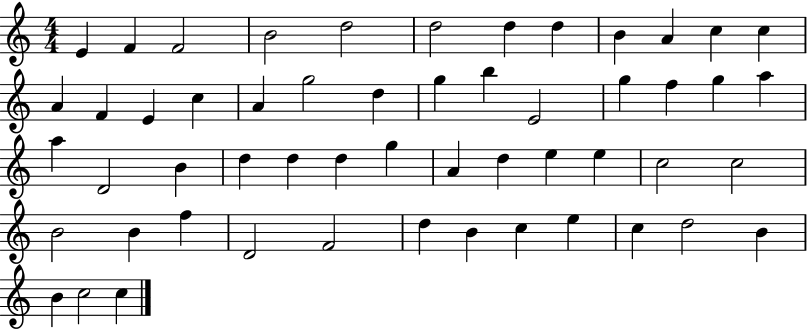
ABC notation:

X:1
T:
M:4/4
L:1/8
K:C
E2 F2 F4 | B4 d4 | d4 d2 d2 | B2 A2 c2 c2 |
A2 F2 E2 c2 | A2 g4 d2 | g2 b2 E4 | g2 f2 g2 a2 |
a2 D4 B2 | d2 d2 d2 g2 | A2 d2 e2 e2 | c4 c4 |
B4 B2 f2 | D4 F4 | d2 B2 c2 e2 | c2 d4 B2 |
B2 c4 c2 |]